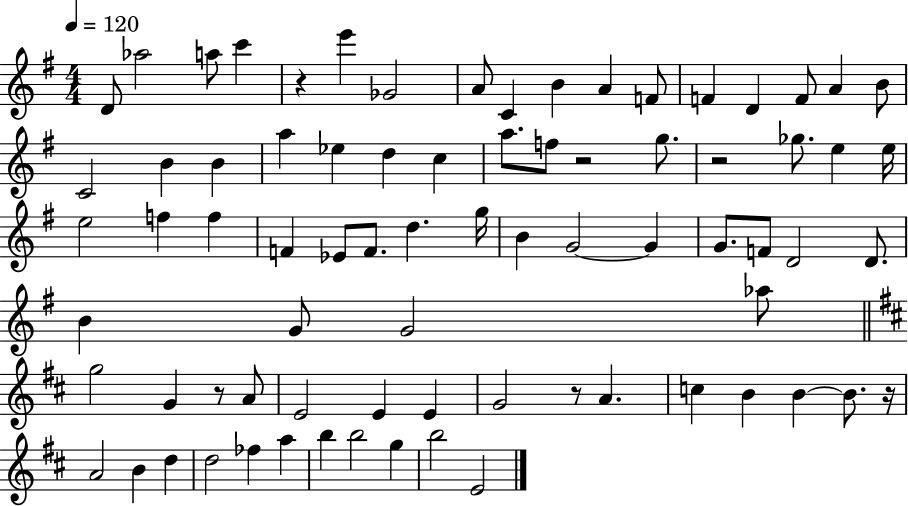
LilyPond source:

{
  \clef treble
  \numericTimeSignature
  \time 4/4
  \key g \major
  \tempo 4 = 120
  d'8 aes''2 a''8 c'''4 | r4 e'''4 ges'2 | a'8 c'4 b'4 a'4 f'8 | f'4 d'4 f'8 a'4 b'8 | \break c'2 b'4 b'4 | a''4 ees''4 d''4 c''4 | a''8. f''8 r2 g''8. | r2 ges''8. e''4 e''16 | \break e''2 f''4 f''4 | f'4 ees'8 f'8. d''4. g''16 | b'4 g'2~ g'4 | g'8. f'8 d'2 d'8. | \break b'4 g'8 g'2 aes''8 | \bar "||" \break \key b \minor g''2 g'4 r8 a'8 | e'2 e'4 e'4 | g'2 r8 a'4. | c''4 b'4 b'4~ b'8. r16 | \break a'2 b'4 d''4 | d''2 fes''4 a''4 | b''4 b''2 g''4 | b''2 e'2 | \break \bar "|."
}